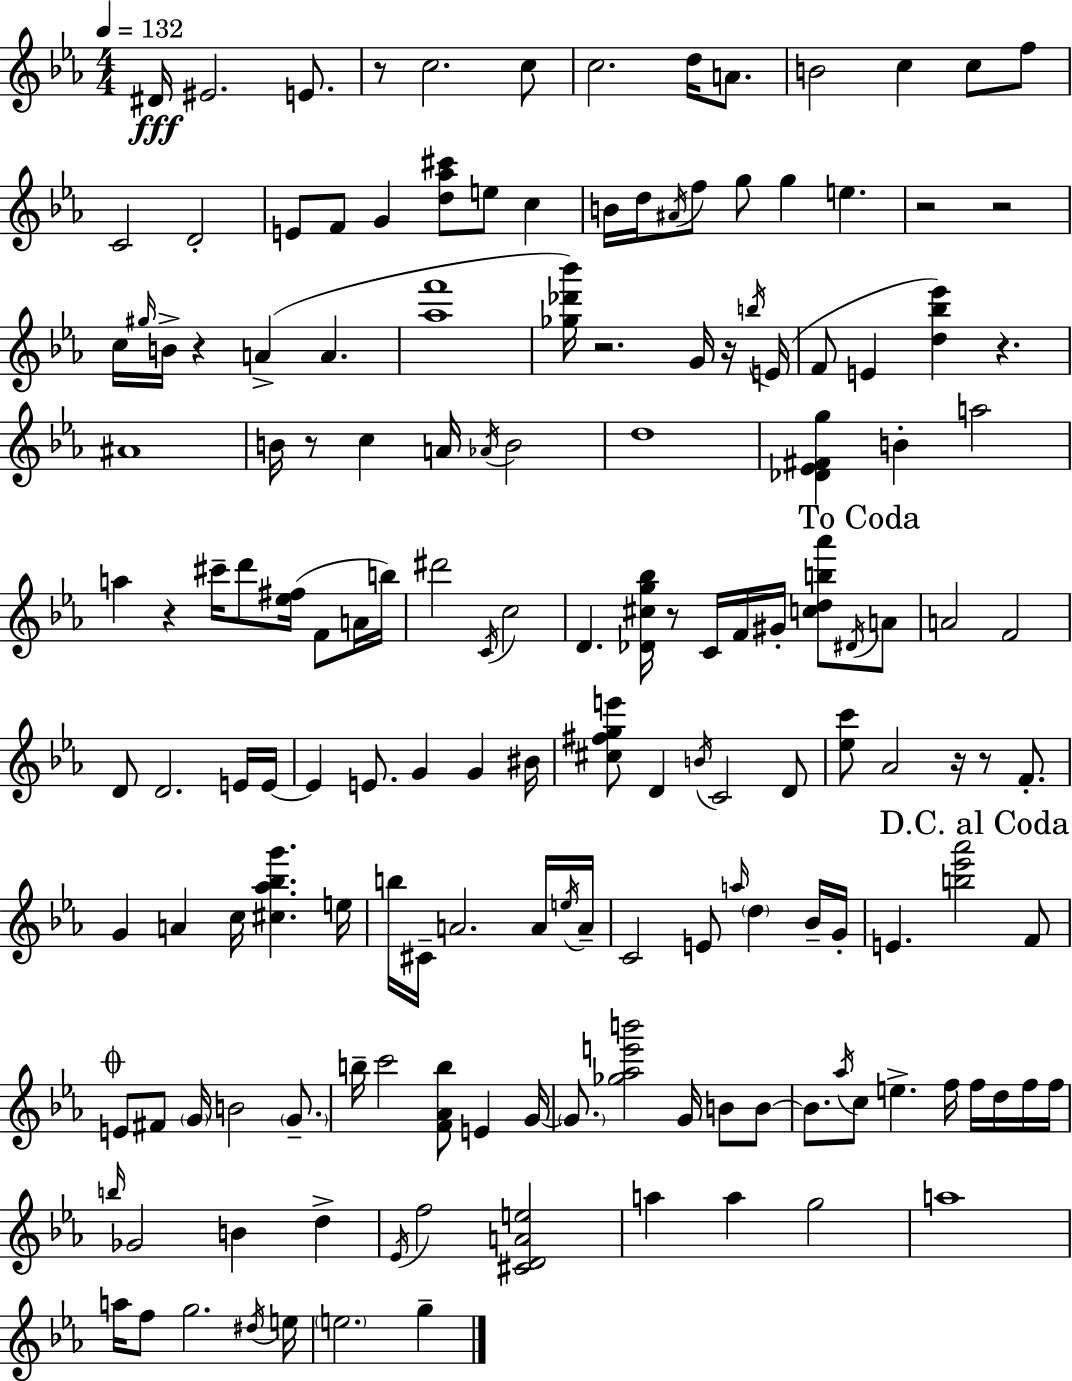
D#4/s E#4/h. E4/e. R/e C5/h. C5/e C5/h. D5/s A4/e. B4/h C5/q C5/e F5/e C4/h D4/h E4/e F4/e G4/q [D5,Ab5,C#6]/e E5/e C5/q B4/s D5/s {A#4/s} F5/e G5/e G5/q E5/q. R/h R/h C5/s {G#5/s} B4/s R/q A4/q A4/q. [Ab5,F6]/w [Gb5,Db6,Bb6]/s R/h. G4/s R/s {B5/s} E4/s F4/e E4/q [D5,Bb5,Eb6]/q R/q. A#4/w B4/s R/e C5/q A4/s {Ab4/s} B4/h D5/w [Db4,Eb4,F#4,G5]/q B4/q A5/h A5/q R/q C#6/s D6/e [Eb5,F#5]/s F4/e A4/s B5/s D#6/h {C4/s} C5/h D4/q. [Db4,C#5,G5,Bb5]/s R/e C4/s F4/s G#4/s [C5,D5,B5,Ab6]/e {D#4/s} A4/e A4/h F4/h D4/e D4/h. E4/s E4/s E4/q E4/e. G4/q G4/q B#4/s [C#5,F#5,G5,E6]/e D4/q {B4/s} C4/h D4/e [Eb5,C6]/e Ab4/h R/s R/e F4/e. G4/q A4/q C5/s [C#5,Ab5,Bb5,G6]/q. E5/s B5/s C#4/s A4/h. A4/s {E5/s} A4/s C4/h E4/e {A5/s} D5/q Bb4/s G4/s E4/q. [B5,Eb6,Ab6]/h F4/e E4/e F#4/e G4/s B4/h G4/e. B5/s C6/h [F4,Ab4,B5]/e E4/q G4/s G4/e. [Gb5,Ab5,E6,B6]/h G4/s B4/e B4/e B4/e. {Ab5/s} C5/e E5/q. F5/s F5/s D5/s F5/s F5/s {B5/s} Gb4/h B4/q D5/q {Eb4/s} F5/h [C#4,D4,A4,E5]/h A5/q A5/q G5/h A5/w A5/s F5/e G5/h. {D#5/s} E5/s E5/h. G5/q